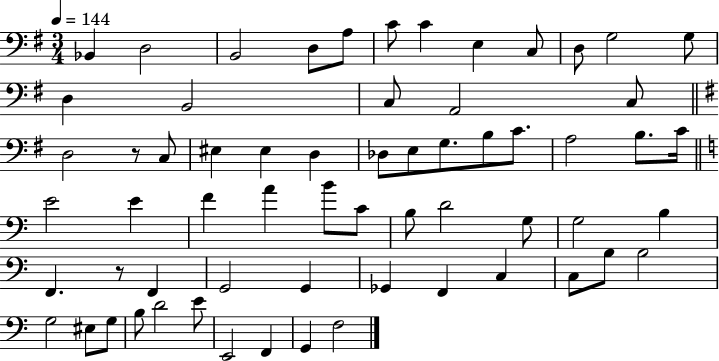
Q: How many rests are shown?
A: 2